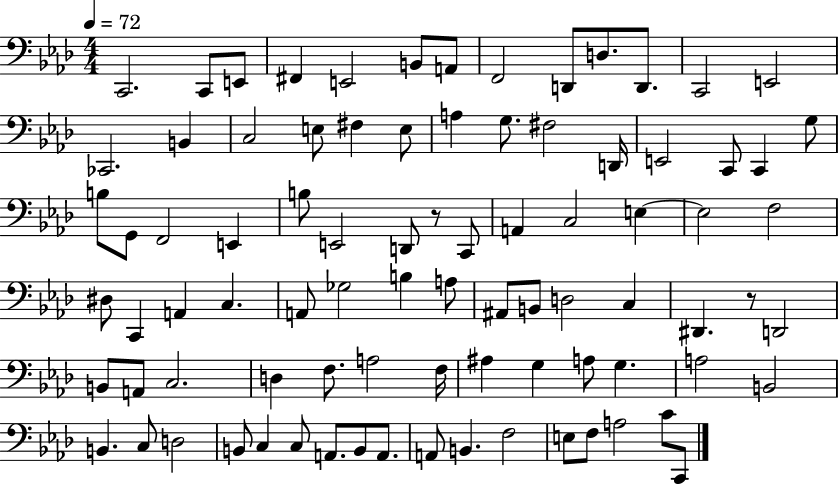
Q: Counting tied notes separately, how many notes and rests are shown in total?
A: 86